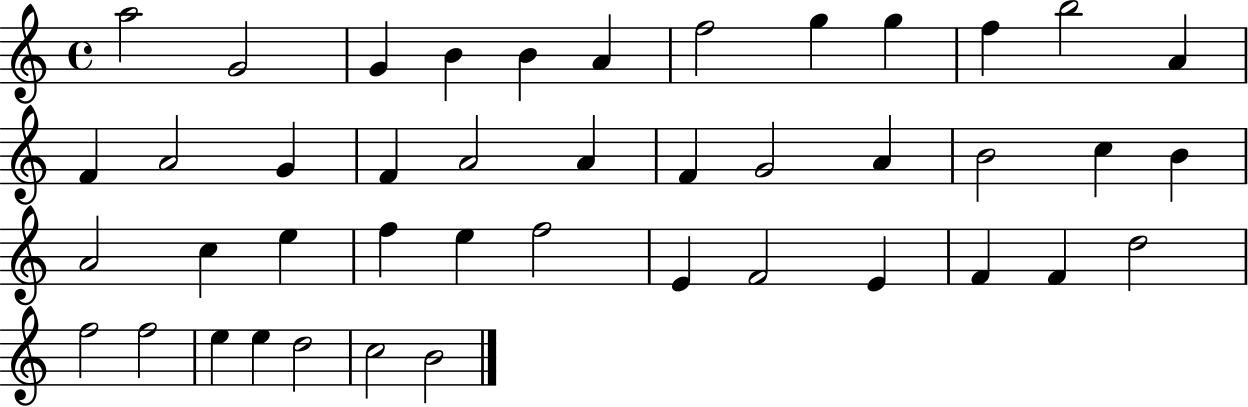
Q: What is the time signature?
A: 4/4